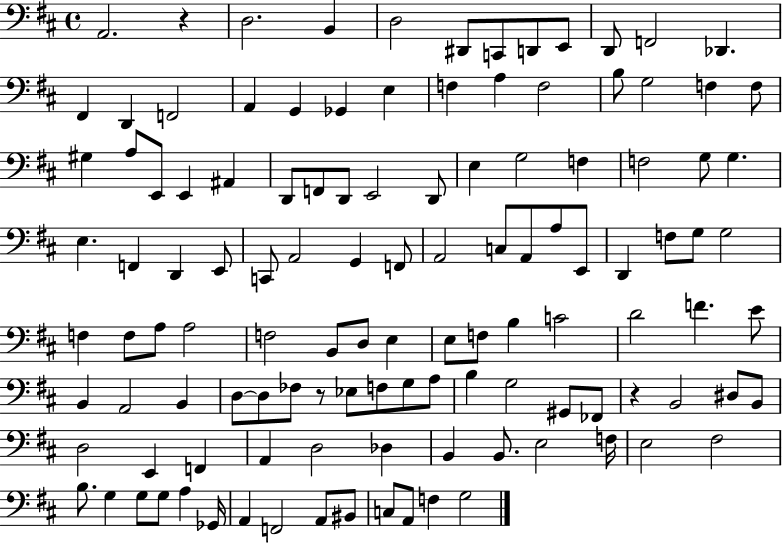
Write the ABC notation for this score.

X:1
T:
M:C
L:1/8
K:D clef=bass
A,,6 z2 | D,6 B,,2 | D,4 ^D,, =C,, =D,, E,, | D,, =F,,4 _D,,3 |
F,,2 D,,2 =F,,4 | A,,2 G,,2 _G,,2 E,2 | =F,2 A,2 =F,4 | B, G,4 =F,2 =F, |
^G,2 A, E,, E,,2 ^A,,2 | D,, =F,, D,, E,,4 D,, | E,2 G,4 =F,2 | =F,4 G, G,3 |
E,3 =F,,2 D,,2 E,, | =C,, A,,4 G,,2 =F,, | A,,4 =C, A,, A, E,, | D,,2 =F, G, G,4 |
=F,2 =F, A, A,4 | =F,4 B,, D, E,2 | E, =F, B,2 =C4 | D4 =F3 E |
B,,2 A,,4 B,,2 | D,- D, _F, z _E, =F, G, A, | B,2 G,4 ^G,, _F,, | z2 B,,4 ^D, B,, |
D,4 E,,2 =F,,2 | A,,2 D,4 _D,2 | B,,2 B,,3/2 E,4 =F,/2 | E,4 F,4 |
B,3/2 G,2 G, G, A,2 _G,,/2 | A,,2 =F,,4 A,, ^B,, | =C, A,, =F,2 G,4 |]